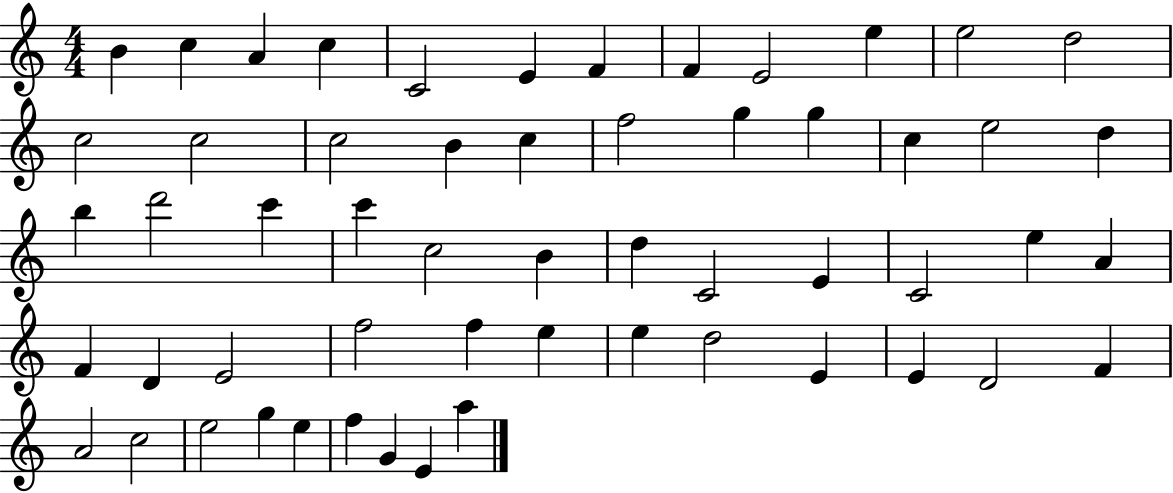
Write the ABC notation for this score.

X:1
T:
M:4/4
L:1/8
K:C
B2 c2 A2 c2 | C4 E2 F2 | F2 E4 e2 | e4 d4 |
c4 c4 | c4 B2 c2 | f4 g2 g2 | c2 e4 d2 |
b2 d'4 c'2 | c'2 c4 B2 | d2 C4 E2 | C4 e2 A2 |
F2 D2 E4 | f4 f2 e2 | e2 d4 E2 | E2 D4 F2 |
A4 c4 | e4 g2 e2 | f2 G2 E2 a2 |]